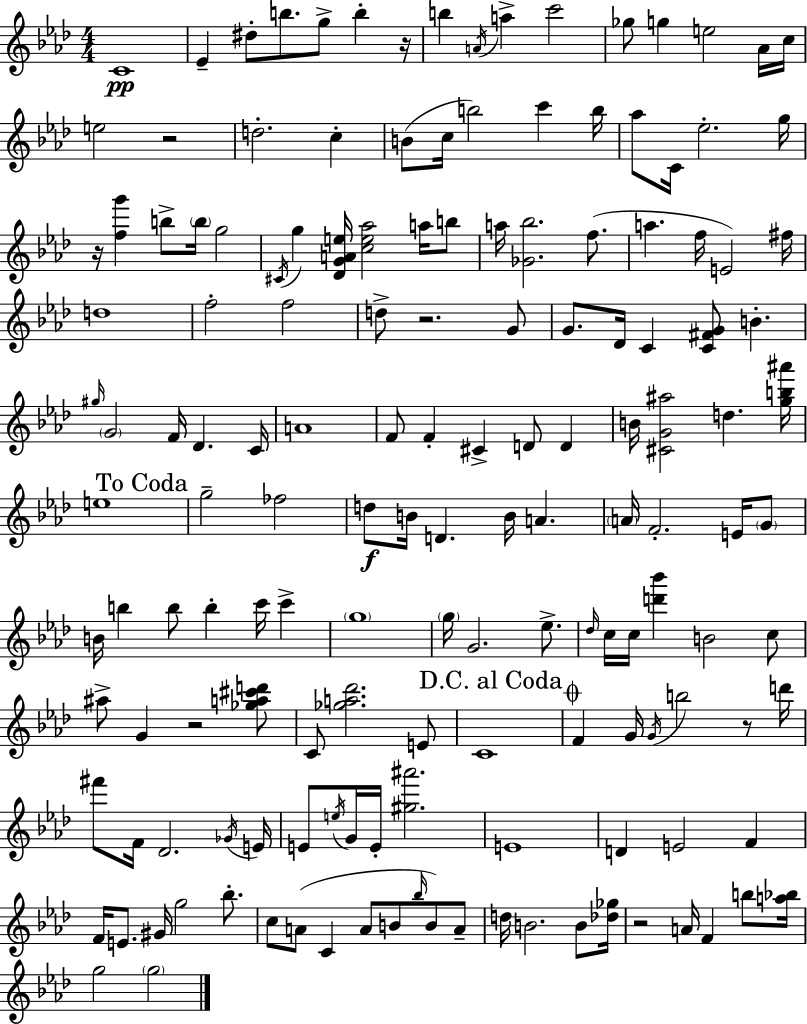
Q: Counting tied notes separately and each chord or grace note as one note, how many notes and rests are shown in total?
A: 153